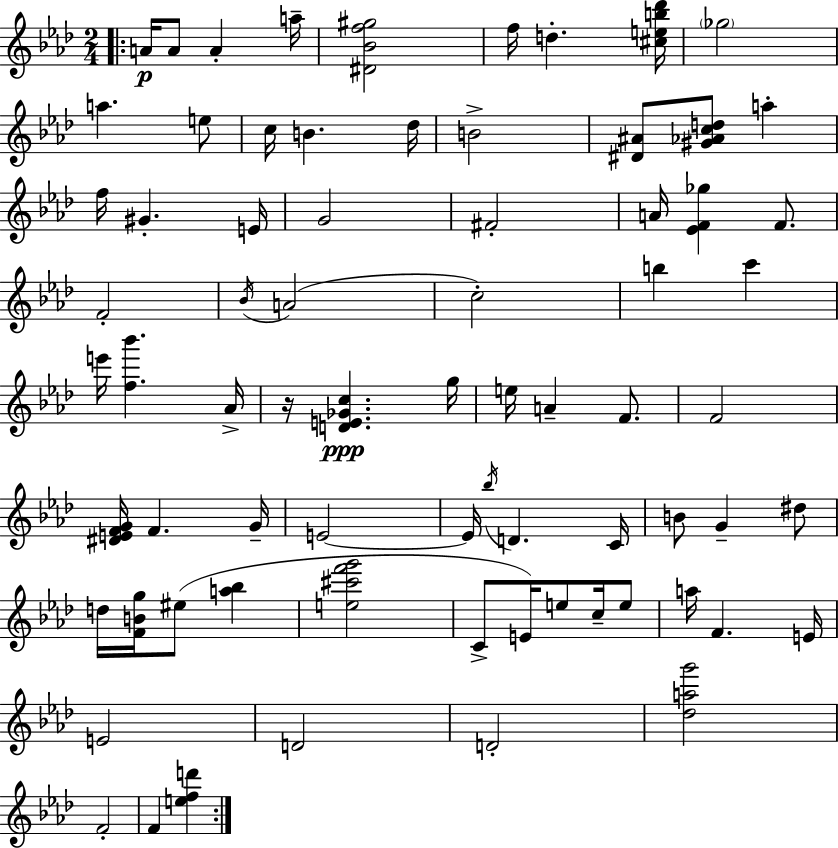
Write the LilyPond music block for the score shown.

{
  \clef treble
  \numericTimeSignature
  \time 2/4
  \key f \minor
  \repeat volta 2 { \bar ".|:" a'16\p a'8 a'4-. a''16-- | <dis' bes' f'' gis''>2 | f''16 d''4.-. <cis'' e'' b'' des'''>16 | \parenthesize ges''2 | \break a''4. e''8 | c''16 b'4. des''16 | b'2-> | <dis' ais'>8 <gis' aes' c'' d''>8 a''4-. | \break f''16 gis'4.-. e'16 | g'2 | fis'2-. | a'16 <ees' f' ges''>4 f'8. | \break f'2-. | \acciaccatura { bes'16 }( a'2 | c''2-.) | b''4 c'''4 | \break e'''16 <f'' bes'''>4. aes'16-> | r16 <d' e' ges' c''>4.\ppp g''16 | e''16 a'4-- f'8. | f'2 | \break <dis' e' f' g'>16 f'4. g'16-- | e'2~ | e'16 \acciaccatura { bes''16 } d'4. c'16 | b'8 g'4-- dis''8 | \break d''16 <f' b' g''>16 eis''8( <a'' bes''>4 | <e'' cis''' f''' g'''>2 | c'8-> e'16) e''8 c''16-- e''8 | a''16 f'4. e'16 | \break e'2 | d'2 | d'2-. | <des'' a'' g'''>2 | \break f'2-. | f'4 <e'' f'' d'''>4 | }
}